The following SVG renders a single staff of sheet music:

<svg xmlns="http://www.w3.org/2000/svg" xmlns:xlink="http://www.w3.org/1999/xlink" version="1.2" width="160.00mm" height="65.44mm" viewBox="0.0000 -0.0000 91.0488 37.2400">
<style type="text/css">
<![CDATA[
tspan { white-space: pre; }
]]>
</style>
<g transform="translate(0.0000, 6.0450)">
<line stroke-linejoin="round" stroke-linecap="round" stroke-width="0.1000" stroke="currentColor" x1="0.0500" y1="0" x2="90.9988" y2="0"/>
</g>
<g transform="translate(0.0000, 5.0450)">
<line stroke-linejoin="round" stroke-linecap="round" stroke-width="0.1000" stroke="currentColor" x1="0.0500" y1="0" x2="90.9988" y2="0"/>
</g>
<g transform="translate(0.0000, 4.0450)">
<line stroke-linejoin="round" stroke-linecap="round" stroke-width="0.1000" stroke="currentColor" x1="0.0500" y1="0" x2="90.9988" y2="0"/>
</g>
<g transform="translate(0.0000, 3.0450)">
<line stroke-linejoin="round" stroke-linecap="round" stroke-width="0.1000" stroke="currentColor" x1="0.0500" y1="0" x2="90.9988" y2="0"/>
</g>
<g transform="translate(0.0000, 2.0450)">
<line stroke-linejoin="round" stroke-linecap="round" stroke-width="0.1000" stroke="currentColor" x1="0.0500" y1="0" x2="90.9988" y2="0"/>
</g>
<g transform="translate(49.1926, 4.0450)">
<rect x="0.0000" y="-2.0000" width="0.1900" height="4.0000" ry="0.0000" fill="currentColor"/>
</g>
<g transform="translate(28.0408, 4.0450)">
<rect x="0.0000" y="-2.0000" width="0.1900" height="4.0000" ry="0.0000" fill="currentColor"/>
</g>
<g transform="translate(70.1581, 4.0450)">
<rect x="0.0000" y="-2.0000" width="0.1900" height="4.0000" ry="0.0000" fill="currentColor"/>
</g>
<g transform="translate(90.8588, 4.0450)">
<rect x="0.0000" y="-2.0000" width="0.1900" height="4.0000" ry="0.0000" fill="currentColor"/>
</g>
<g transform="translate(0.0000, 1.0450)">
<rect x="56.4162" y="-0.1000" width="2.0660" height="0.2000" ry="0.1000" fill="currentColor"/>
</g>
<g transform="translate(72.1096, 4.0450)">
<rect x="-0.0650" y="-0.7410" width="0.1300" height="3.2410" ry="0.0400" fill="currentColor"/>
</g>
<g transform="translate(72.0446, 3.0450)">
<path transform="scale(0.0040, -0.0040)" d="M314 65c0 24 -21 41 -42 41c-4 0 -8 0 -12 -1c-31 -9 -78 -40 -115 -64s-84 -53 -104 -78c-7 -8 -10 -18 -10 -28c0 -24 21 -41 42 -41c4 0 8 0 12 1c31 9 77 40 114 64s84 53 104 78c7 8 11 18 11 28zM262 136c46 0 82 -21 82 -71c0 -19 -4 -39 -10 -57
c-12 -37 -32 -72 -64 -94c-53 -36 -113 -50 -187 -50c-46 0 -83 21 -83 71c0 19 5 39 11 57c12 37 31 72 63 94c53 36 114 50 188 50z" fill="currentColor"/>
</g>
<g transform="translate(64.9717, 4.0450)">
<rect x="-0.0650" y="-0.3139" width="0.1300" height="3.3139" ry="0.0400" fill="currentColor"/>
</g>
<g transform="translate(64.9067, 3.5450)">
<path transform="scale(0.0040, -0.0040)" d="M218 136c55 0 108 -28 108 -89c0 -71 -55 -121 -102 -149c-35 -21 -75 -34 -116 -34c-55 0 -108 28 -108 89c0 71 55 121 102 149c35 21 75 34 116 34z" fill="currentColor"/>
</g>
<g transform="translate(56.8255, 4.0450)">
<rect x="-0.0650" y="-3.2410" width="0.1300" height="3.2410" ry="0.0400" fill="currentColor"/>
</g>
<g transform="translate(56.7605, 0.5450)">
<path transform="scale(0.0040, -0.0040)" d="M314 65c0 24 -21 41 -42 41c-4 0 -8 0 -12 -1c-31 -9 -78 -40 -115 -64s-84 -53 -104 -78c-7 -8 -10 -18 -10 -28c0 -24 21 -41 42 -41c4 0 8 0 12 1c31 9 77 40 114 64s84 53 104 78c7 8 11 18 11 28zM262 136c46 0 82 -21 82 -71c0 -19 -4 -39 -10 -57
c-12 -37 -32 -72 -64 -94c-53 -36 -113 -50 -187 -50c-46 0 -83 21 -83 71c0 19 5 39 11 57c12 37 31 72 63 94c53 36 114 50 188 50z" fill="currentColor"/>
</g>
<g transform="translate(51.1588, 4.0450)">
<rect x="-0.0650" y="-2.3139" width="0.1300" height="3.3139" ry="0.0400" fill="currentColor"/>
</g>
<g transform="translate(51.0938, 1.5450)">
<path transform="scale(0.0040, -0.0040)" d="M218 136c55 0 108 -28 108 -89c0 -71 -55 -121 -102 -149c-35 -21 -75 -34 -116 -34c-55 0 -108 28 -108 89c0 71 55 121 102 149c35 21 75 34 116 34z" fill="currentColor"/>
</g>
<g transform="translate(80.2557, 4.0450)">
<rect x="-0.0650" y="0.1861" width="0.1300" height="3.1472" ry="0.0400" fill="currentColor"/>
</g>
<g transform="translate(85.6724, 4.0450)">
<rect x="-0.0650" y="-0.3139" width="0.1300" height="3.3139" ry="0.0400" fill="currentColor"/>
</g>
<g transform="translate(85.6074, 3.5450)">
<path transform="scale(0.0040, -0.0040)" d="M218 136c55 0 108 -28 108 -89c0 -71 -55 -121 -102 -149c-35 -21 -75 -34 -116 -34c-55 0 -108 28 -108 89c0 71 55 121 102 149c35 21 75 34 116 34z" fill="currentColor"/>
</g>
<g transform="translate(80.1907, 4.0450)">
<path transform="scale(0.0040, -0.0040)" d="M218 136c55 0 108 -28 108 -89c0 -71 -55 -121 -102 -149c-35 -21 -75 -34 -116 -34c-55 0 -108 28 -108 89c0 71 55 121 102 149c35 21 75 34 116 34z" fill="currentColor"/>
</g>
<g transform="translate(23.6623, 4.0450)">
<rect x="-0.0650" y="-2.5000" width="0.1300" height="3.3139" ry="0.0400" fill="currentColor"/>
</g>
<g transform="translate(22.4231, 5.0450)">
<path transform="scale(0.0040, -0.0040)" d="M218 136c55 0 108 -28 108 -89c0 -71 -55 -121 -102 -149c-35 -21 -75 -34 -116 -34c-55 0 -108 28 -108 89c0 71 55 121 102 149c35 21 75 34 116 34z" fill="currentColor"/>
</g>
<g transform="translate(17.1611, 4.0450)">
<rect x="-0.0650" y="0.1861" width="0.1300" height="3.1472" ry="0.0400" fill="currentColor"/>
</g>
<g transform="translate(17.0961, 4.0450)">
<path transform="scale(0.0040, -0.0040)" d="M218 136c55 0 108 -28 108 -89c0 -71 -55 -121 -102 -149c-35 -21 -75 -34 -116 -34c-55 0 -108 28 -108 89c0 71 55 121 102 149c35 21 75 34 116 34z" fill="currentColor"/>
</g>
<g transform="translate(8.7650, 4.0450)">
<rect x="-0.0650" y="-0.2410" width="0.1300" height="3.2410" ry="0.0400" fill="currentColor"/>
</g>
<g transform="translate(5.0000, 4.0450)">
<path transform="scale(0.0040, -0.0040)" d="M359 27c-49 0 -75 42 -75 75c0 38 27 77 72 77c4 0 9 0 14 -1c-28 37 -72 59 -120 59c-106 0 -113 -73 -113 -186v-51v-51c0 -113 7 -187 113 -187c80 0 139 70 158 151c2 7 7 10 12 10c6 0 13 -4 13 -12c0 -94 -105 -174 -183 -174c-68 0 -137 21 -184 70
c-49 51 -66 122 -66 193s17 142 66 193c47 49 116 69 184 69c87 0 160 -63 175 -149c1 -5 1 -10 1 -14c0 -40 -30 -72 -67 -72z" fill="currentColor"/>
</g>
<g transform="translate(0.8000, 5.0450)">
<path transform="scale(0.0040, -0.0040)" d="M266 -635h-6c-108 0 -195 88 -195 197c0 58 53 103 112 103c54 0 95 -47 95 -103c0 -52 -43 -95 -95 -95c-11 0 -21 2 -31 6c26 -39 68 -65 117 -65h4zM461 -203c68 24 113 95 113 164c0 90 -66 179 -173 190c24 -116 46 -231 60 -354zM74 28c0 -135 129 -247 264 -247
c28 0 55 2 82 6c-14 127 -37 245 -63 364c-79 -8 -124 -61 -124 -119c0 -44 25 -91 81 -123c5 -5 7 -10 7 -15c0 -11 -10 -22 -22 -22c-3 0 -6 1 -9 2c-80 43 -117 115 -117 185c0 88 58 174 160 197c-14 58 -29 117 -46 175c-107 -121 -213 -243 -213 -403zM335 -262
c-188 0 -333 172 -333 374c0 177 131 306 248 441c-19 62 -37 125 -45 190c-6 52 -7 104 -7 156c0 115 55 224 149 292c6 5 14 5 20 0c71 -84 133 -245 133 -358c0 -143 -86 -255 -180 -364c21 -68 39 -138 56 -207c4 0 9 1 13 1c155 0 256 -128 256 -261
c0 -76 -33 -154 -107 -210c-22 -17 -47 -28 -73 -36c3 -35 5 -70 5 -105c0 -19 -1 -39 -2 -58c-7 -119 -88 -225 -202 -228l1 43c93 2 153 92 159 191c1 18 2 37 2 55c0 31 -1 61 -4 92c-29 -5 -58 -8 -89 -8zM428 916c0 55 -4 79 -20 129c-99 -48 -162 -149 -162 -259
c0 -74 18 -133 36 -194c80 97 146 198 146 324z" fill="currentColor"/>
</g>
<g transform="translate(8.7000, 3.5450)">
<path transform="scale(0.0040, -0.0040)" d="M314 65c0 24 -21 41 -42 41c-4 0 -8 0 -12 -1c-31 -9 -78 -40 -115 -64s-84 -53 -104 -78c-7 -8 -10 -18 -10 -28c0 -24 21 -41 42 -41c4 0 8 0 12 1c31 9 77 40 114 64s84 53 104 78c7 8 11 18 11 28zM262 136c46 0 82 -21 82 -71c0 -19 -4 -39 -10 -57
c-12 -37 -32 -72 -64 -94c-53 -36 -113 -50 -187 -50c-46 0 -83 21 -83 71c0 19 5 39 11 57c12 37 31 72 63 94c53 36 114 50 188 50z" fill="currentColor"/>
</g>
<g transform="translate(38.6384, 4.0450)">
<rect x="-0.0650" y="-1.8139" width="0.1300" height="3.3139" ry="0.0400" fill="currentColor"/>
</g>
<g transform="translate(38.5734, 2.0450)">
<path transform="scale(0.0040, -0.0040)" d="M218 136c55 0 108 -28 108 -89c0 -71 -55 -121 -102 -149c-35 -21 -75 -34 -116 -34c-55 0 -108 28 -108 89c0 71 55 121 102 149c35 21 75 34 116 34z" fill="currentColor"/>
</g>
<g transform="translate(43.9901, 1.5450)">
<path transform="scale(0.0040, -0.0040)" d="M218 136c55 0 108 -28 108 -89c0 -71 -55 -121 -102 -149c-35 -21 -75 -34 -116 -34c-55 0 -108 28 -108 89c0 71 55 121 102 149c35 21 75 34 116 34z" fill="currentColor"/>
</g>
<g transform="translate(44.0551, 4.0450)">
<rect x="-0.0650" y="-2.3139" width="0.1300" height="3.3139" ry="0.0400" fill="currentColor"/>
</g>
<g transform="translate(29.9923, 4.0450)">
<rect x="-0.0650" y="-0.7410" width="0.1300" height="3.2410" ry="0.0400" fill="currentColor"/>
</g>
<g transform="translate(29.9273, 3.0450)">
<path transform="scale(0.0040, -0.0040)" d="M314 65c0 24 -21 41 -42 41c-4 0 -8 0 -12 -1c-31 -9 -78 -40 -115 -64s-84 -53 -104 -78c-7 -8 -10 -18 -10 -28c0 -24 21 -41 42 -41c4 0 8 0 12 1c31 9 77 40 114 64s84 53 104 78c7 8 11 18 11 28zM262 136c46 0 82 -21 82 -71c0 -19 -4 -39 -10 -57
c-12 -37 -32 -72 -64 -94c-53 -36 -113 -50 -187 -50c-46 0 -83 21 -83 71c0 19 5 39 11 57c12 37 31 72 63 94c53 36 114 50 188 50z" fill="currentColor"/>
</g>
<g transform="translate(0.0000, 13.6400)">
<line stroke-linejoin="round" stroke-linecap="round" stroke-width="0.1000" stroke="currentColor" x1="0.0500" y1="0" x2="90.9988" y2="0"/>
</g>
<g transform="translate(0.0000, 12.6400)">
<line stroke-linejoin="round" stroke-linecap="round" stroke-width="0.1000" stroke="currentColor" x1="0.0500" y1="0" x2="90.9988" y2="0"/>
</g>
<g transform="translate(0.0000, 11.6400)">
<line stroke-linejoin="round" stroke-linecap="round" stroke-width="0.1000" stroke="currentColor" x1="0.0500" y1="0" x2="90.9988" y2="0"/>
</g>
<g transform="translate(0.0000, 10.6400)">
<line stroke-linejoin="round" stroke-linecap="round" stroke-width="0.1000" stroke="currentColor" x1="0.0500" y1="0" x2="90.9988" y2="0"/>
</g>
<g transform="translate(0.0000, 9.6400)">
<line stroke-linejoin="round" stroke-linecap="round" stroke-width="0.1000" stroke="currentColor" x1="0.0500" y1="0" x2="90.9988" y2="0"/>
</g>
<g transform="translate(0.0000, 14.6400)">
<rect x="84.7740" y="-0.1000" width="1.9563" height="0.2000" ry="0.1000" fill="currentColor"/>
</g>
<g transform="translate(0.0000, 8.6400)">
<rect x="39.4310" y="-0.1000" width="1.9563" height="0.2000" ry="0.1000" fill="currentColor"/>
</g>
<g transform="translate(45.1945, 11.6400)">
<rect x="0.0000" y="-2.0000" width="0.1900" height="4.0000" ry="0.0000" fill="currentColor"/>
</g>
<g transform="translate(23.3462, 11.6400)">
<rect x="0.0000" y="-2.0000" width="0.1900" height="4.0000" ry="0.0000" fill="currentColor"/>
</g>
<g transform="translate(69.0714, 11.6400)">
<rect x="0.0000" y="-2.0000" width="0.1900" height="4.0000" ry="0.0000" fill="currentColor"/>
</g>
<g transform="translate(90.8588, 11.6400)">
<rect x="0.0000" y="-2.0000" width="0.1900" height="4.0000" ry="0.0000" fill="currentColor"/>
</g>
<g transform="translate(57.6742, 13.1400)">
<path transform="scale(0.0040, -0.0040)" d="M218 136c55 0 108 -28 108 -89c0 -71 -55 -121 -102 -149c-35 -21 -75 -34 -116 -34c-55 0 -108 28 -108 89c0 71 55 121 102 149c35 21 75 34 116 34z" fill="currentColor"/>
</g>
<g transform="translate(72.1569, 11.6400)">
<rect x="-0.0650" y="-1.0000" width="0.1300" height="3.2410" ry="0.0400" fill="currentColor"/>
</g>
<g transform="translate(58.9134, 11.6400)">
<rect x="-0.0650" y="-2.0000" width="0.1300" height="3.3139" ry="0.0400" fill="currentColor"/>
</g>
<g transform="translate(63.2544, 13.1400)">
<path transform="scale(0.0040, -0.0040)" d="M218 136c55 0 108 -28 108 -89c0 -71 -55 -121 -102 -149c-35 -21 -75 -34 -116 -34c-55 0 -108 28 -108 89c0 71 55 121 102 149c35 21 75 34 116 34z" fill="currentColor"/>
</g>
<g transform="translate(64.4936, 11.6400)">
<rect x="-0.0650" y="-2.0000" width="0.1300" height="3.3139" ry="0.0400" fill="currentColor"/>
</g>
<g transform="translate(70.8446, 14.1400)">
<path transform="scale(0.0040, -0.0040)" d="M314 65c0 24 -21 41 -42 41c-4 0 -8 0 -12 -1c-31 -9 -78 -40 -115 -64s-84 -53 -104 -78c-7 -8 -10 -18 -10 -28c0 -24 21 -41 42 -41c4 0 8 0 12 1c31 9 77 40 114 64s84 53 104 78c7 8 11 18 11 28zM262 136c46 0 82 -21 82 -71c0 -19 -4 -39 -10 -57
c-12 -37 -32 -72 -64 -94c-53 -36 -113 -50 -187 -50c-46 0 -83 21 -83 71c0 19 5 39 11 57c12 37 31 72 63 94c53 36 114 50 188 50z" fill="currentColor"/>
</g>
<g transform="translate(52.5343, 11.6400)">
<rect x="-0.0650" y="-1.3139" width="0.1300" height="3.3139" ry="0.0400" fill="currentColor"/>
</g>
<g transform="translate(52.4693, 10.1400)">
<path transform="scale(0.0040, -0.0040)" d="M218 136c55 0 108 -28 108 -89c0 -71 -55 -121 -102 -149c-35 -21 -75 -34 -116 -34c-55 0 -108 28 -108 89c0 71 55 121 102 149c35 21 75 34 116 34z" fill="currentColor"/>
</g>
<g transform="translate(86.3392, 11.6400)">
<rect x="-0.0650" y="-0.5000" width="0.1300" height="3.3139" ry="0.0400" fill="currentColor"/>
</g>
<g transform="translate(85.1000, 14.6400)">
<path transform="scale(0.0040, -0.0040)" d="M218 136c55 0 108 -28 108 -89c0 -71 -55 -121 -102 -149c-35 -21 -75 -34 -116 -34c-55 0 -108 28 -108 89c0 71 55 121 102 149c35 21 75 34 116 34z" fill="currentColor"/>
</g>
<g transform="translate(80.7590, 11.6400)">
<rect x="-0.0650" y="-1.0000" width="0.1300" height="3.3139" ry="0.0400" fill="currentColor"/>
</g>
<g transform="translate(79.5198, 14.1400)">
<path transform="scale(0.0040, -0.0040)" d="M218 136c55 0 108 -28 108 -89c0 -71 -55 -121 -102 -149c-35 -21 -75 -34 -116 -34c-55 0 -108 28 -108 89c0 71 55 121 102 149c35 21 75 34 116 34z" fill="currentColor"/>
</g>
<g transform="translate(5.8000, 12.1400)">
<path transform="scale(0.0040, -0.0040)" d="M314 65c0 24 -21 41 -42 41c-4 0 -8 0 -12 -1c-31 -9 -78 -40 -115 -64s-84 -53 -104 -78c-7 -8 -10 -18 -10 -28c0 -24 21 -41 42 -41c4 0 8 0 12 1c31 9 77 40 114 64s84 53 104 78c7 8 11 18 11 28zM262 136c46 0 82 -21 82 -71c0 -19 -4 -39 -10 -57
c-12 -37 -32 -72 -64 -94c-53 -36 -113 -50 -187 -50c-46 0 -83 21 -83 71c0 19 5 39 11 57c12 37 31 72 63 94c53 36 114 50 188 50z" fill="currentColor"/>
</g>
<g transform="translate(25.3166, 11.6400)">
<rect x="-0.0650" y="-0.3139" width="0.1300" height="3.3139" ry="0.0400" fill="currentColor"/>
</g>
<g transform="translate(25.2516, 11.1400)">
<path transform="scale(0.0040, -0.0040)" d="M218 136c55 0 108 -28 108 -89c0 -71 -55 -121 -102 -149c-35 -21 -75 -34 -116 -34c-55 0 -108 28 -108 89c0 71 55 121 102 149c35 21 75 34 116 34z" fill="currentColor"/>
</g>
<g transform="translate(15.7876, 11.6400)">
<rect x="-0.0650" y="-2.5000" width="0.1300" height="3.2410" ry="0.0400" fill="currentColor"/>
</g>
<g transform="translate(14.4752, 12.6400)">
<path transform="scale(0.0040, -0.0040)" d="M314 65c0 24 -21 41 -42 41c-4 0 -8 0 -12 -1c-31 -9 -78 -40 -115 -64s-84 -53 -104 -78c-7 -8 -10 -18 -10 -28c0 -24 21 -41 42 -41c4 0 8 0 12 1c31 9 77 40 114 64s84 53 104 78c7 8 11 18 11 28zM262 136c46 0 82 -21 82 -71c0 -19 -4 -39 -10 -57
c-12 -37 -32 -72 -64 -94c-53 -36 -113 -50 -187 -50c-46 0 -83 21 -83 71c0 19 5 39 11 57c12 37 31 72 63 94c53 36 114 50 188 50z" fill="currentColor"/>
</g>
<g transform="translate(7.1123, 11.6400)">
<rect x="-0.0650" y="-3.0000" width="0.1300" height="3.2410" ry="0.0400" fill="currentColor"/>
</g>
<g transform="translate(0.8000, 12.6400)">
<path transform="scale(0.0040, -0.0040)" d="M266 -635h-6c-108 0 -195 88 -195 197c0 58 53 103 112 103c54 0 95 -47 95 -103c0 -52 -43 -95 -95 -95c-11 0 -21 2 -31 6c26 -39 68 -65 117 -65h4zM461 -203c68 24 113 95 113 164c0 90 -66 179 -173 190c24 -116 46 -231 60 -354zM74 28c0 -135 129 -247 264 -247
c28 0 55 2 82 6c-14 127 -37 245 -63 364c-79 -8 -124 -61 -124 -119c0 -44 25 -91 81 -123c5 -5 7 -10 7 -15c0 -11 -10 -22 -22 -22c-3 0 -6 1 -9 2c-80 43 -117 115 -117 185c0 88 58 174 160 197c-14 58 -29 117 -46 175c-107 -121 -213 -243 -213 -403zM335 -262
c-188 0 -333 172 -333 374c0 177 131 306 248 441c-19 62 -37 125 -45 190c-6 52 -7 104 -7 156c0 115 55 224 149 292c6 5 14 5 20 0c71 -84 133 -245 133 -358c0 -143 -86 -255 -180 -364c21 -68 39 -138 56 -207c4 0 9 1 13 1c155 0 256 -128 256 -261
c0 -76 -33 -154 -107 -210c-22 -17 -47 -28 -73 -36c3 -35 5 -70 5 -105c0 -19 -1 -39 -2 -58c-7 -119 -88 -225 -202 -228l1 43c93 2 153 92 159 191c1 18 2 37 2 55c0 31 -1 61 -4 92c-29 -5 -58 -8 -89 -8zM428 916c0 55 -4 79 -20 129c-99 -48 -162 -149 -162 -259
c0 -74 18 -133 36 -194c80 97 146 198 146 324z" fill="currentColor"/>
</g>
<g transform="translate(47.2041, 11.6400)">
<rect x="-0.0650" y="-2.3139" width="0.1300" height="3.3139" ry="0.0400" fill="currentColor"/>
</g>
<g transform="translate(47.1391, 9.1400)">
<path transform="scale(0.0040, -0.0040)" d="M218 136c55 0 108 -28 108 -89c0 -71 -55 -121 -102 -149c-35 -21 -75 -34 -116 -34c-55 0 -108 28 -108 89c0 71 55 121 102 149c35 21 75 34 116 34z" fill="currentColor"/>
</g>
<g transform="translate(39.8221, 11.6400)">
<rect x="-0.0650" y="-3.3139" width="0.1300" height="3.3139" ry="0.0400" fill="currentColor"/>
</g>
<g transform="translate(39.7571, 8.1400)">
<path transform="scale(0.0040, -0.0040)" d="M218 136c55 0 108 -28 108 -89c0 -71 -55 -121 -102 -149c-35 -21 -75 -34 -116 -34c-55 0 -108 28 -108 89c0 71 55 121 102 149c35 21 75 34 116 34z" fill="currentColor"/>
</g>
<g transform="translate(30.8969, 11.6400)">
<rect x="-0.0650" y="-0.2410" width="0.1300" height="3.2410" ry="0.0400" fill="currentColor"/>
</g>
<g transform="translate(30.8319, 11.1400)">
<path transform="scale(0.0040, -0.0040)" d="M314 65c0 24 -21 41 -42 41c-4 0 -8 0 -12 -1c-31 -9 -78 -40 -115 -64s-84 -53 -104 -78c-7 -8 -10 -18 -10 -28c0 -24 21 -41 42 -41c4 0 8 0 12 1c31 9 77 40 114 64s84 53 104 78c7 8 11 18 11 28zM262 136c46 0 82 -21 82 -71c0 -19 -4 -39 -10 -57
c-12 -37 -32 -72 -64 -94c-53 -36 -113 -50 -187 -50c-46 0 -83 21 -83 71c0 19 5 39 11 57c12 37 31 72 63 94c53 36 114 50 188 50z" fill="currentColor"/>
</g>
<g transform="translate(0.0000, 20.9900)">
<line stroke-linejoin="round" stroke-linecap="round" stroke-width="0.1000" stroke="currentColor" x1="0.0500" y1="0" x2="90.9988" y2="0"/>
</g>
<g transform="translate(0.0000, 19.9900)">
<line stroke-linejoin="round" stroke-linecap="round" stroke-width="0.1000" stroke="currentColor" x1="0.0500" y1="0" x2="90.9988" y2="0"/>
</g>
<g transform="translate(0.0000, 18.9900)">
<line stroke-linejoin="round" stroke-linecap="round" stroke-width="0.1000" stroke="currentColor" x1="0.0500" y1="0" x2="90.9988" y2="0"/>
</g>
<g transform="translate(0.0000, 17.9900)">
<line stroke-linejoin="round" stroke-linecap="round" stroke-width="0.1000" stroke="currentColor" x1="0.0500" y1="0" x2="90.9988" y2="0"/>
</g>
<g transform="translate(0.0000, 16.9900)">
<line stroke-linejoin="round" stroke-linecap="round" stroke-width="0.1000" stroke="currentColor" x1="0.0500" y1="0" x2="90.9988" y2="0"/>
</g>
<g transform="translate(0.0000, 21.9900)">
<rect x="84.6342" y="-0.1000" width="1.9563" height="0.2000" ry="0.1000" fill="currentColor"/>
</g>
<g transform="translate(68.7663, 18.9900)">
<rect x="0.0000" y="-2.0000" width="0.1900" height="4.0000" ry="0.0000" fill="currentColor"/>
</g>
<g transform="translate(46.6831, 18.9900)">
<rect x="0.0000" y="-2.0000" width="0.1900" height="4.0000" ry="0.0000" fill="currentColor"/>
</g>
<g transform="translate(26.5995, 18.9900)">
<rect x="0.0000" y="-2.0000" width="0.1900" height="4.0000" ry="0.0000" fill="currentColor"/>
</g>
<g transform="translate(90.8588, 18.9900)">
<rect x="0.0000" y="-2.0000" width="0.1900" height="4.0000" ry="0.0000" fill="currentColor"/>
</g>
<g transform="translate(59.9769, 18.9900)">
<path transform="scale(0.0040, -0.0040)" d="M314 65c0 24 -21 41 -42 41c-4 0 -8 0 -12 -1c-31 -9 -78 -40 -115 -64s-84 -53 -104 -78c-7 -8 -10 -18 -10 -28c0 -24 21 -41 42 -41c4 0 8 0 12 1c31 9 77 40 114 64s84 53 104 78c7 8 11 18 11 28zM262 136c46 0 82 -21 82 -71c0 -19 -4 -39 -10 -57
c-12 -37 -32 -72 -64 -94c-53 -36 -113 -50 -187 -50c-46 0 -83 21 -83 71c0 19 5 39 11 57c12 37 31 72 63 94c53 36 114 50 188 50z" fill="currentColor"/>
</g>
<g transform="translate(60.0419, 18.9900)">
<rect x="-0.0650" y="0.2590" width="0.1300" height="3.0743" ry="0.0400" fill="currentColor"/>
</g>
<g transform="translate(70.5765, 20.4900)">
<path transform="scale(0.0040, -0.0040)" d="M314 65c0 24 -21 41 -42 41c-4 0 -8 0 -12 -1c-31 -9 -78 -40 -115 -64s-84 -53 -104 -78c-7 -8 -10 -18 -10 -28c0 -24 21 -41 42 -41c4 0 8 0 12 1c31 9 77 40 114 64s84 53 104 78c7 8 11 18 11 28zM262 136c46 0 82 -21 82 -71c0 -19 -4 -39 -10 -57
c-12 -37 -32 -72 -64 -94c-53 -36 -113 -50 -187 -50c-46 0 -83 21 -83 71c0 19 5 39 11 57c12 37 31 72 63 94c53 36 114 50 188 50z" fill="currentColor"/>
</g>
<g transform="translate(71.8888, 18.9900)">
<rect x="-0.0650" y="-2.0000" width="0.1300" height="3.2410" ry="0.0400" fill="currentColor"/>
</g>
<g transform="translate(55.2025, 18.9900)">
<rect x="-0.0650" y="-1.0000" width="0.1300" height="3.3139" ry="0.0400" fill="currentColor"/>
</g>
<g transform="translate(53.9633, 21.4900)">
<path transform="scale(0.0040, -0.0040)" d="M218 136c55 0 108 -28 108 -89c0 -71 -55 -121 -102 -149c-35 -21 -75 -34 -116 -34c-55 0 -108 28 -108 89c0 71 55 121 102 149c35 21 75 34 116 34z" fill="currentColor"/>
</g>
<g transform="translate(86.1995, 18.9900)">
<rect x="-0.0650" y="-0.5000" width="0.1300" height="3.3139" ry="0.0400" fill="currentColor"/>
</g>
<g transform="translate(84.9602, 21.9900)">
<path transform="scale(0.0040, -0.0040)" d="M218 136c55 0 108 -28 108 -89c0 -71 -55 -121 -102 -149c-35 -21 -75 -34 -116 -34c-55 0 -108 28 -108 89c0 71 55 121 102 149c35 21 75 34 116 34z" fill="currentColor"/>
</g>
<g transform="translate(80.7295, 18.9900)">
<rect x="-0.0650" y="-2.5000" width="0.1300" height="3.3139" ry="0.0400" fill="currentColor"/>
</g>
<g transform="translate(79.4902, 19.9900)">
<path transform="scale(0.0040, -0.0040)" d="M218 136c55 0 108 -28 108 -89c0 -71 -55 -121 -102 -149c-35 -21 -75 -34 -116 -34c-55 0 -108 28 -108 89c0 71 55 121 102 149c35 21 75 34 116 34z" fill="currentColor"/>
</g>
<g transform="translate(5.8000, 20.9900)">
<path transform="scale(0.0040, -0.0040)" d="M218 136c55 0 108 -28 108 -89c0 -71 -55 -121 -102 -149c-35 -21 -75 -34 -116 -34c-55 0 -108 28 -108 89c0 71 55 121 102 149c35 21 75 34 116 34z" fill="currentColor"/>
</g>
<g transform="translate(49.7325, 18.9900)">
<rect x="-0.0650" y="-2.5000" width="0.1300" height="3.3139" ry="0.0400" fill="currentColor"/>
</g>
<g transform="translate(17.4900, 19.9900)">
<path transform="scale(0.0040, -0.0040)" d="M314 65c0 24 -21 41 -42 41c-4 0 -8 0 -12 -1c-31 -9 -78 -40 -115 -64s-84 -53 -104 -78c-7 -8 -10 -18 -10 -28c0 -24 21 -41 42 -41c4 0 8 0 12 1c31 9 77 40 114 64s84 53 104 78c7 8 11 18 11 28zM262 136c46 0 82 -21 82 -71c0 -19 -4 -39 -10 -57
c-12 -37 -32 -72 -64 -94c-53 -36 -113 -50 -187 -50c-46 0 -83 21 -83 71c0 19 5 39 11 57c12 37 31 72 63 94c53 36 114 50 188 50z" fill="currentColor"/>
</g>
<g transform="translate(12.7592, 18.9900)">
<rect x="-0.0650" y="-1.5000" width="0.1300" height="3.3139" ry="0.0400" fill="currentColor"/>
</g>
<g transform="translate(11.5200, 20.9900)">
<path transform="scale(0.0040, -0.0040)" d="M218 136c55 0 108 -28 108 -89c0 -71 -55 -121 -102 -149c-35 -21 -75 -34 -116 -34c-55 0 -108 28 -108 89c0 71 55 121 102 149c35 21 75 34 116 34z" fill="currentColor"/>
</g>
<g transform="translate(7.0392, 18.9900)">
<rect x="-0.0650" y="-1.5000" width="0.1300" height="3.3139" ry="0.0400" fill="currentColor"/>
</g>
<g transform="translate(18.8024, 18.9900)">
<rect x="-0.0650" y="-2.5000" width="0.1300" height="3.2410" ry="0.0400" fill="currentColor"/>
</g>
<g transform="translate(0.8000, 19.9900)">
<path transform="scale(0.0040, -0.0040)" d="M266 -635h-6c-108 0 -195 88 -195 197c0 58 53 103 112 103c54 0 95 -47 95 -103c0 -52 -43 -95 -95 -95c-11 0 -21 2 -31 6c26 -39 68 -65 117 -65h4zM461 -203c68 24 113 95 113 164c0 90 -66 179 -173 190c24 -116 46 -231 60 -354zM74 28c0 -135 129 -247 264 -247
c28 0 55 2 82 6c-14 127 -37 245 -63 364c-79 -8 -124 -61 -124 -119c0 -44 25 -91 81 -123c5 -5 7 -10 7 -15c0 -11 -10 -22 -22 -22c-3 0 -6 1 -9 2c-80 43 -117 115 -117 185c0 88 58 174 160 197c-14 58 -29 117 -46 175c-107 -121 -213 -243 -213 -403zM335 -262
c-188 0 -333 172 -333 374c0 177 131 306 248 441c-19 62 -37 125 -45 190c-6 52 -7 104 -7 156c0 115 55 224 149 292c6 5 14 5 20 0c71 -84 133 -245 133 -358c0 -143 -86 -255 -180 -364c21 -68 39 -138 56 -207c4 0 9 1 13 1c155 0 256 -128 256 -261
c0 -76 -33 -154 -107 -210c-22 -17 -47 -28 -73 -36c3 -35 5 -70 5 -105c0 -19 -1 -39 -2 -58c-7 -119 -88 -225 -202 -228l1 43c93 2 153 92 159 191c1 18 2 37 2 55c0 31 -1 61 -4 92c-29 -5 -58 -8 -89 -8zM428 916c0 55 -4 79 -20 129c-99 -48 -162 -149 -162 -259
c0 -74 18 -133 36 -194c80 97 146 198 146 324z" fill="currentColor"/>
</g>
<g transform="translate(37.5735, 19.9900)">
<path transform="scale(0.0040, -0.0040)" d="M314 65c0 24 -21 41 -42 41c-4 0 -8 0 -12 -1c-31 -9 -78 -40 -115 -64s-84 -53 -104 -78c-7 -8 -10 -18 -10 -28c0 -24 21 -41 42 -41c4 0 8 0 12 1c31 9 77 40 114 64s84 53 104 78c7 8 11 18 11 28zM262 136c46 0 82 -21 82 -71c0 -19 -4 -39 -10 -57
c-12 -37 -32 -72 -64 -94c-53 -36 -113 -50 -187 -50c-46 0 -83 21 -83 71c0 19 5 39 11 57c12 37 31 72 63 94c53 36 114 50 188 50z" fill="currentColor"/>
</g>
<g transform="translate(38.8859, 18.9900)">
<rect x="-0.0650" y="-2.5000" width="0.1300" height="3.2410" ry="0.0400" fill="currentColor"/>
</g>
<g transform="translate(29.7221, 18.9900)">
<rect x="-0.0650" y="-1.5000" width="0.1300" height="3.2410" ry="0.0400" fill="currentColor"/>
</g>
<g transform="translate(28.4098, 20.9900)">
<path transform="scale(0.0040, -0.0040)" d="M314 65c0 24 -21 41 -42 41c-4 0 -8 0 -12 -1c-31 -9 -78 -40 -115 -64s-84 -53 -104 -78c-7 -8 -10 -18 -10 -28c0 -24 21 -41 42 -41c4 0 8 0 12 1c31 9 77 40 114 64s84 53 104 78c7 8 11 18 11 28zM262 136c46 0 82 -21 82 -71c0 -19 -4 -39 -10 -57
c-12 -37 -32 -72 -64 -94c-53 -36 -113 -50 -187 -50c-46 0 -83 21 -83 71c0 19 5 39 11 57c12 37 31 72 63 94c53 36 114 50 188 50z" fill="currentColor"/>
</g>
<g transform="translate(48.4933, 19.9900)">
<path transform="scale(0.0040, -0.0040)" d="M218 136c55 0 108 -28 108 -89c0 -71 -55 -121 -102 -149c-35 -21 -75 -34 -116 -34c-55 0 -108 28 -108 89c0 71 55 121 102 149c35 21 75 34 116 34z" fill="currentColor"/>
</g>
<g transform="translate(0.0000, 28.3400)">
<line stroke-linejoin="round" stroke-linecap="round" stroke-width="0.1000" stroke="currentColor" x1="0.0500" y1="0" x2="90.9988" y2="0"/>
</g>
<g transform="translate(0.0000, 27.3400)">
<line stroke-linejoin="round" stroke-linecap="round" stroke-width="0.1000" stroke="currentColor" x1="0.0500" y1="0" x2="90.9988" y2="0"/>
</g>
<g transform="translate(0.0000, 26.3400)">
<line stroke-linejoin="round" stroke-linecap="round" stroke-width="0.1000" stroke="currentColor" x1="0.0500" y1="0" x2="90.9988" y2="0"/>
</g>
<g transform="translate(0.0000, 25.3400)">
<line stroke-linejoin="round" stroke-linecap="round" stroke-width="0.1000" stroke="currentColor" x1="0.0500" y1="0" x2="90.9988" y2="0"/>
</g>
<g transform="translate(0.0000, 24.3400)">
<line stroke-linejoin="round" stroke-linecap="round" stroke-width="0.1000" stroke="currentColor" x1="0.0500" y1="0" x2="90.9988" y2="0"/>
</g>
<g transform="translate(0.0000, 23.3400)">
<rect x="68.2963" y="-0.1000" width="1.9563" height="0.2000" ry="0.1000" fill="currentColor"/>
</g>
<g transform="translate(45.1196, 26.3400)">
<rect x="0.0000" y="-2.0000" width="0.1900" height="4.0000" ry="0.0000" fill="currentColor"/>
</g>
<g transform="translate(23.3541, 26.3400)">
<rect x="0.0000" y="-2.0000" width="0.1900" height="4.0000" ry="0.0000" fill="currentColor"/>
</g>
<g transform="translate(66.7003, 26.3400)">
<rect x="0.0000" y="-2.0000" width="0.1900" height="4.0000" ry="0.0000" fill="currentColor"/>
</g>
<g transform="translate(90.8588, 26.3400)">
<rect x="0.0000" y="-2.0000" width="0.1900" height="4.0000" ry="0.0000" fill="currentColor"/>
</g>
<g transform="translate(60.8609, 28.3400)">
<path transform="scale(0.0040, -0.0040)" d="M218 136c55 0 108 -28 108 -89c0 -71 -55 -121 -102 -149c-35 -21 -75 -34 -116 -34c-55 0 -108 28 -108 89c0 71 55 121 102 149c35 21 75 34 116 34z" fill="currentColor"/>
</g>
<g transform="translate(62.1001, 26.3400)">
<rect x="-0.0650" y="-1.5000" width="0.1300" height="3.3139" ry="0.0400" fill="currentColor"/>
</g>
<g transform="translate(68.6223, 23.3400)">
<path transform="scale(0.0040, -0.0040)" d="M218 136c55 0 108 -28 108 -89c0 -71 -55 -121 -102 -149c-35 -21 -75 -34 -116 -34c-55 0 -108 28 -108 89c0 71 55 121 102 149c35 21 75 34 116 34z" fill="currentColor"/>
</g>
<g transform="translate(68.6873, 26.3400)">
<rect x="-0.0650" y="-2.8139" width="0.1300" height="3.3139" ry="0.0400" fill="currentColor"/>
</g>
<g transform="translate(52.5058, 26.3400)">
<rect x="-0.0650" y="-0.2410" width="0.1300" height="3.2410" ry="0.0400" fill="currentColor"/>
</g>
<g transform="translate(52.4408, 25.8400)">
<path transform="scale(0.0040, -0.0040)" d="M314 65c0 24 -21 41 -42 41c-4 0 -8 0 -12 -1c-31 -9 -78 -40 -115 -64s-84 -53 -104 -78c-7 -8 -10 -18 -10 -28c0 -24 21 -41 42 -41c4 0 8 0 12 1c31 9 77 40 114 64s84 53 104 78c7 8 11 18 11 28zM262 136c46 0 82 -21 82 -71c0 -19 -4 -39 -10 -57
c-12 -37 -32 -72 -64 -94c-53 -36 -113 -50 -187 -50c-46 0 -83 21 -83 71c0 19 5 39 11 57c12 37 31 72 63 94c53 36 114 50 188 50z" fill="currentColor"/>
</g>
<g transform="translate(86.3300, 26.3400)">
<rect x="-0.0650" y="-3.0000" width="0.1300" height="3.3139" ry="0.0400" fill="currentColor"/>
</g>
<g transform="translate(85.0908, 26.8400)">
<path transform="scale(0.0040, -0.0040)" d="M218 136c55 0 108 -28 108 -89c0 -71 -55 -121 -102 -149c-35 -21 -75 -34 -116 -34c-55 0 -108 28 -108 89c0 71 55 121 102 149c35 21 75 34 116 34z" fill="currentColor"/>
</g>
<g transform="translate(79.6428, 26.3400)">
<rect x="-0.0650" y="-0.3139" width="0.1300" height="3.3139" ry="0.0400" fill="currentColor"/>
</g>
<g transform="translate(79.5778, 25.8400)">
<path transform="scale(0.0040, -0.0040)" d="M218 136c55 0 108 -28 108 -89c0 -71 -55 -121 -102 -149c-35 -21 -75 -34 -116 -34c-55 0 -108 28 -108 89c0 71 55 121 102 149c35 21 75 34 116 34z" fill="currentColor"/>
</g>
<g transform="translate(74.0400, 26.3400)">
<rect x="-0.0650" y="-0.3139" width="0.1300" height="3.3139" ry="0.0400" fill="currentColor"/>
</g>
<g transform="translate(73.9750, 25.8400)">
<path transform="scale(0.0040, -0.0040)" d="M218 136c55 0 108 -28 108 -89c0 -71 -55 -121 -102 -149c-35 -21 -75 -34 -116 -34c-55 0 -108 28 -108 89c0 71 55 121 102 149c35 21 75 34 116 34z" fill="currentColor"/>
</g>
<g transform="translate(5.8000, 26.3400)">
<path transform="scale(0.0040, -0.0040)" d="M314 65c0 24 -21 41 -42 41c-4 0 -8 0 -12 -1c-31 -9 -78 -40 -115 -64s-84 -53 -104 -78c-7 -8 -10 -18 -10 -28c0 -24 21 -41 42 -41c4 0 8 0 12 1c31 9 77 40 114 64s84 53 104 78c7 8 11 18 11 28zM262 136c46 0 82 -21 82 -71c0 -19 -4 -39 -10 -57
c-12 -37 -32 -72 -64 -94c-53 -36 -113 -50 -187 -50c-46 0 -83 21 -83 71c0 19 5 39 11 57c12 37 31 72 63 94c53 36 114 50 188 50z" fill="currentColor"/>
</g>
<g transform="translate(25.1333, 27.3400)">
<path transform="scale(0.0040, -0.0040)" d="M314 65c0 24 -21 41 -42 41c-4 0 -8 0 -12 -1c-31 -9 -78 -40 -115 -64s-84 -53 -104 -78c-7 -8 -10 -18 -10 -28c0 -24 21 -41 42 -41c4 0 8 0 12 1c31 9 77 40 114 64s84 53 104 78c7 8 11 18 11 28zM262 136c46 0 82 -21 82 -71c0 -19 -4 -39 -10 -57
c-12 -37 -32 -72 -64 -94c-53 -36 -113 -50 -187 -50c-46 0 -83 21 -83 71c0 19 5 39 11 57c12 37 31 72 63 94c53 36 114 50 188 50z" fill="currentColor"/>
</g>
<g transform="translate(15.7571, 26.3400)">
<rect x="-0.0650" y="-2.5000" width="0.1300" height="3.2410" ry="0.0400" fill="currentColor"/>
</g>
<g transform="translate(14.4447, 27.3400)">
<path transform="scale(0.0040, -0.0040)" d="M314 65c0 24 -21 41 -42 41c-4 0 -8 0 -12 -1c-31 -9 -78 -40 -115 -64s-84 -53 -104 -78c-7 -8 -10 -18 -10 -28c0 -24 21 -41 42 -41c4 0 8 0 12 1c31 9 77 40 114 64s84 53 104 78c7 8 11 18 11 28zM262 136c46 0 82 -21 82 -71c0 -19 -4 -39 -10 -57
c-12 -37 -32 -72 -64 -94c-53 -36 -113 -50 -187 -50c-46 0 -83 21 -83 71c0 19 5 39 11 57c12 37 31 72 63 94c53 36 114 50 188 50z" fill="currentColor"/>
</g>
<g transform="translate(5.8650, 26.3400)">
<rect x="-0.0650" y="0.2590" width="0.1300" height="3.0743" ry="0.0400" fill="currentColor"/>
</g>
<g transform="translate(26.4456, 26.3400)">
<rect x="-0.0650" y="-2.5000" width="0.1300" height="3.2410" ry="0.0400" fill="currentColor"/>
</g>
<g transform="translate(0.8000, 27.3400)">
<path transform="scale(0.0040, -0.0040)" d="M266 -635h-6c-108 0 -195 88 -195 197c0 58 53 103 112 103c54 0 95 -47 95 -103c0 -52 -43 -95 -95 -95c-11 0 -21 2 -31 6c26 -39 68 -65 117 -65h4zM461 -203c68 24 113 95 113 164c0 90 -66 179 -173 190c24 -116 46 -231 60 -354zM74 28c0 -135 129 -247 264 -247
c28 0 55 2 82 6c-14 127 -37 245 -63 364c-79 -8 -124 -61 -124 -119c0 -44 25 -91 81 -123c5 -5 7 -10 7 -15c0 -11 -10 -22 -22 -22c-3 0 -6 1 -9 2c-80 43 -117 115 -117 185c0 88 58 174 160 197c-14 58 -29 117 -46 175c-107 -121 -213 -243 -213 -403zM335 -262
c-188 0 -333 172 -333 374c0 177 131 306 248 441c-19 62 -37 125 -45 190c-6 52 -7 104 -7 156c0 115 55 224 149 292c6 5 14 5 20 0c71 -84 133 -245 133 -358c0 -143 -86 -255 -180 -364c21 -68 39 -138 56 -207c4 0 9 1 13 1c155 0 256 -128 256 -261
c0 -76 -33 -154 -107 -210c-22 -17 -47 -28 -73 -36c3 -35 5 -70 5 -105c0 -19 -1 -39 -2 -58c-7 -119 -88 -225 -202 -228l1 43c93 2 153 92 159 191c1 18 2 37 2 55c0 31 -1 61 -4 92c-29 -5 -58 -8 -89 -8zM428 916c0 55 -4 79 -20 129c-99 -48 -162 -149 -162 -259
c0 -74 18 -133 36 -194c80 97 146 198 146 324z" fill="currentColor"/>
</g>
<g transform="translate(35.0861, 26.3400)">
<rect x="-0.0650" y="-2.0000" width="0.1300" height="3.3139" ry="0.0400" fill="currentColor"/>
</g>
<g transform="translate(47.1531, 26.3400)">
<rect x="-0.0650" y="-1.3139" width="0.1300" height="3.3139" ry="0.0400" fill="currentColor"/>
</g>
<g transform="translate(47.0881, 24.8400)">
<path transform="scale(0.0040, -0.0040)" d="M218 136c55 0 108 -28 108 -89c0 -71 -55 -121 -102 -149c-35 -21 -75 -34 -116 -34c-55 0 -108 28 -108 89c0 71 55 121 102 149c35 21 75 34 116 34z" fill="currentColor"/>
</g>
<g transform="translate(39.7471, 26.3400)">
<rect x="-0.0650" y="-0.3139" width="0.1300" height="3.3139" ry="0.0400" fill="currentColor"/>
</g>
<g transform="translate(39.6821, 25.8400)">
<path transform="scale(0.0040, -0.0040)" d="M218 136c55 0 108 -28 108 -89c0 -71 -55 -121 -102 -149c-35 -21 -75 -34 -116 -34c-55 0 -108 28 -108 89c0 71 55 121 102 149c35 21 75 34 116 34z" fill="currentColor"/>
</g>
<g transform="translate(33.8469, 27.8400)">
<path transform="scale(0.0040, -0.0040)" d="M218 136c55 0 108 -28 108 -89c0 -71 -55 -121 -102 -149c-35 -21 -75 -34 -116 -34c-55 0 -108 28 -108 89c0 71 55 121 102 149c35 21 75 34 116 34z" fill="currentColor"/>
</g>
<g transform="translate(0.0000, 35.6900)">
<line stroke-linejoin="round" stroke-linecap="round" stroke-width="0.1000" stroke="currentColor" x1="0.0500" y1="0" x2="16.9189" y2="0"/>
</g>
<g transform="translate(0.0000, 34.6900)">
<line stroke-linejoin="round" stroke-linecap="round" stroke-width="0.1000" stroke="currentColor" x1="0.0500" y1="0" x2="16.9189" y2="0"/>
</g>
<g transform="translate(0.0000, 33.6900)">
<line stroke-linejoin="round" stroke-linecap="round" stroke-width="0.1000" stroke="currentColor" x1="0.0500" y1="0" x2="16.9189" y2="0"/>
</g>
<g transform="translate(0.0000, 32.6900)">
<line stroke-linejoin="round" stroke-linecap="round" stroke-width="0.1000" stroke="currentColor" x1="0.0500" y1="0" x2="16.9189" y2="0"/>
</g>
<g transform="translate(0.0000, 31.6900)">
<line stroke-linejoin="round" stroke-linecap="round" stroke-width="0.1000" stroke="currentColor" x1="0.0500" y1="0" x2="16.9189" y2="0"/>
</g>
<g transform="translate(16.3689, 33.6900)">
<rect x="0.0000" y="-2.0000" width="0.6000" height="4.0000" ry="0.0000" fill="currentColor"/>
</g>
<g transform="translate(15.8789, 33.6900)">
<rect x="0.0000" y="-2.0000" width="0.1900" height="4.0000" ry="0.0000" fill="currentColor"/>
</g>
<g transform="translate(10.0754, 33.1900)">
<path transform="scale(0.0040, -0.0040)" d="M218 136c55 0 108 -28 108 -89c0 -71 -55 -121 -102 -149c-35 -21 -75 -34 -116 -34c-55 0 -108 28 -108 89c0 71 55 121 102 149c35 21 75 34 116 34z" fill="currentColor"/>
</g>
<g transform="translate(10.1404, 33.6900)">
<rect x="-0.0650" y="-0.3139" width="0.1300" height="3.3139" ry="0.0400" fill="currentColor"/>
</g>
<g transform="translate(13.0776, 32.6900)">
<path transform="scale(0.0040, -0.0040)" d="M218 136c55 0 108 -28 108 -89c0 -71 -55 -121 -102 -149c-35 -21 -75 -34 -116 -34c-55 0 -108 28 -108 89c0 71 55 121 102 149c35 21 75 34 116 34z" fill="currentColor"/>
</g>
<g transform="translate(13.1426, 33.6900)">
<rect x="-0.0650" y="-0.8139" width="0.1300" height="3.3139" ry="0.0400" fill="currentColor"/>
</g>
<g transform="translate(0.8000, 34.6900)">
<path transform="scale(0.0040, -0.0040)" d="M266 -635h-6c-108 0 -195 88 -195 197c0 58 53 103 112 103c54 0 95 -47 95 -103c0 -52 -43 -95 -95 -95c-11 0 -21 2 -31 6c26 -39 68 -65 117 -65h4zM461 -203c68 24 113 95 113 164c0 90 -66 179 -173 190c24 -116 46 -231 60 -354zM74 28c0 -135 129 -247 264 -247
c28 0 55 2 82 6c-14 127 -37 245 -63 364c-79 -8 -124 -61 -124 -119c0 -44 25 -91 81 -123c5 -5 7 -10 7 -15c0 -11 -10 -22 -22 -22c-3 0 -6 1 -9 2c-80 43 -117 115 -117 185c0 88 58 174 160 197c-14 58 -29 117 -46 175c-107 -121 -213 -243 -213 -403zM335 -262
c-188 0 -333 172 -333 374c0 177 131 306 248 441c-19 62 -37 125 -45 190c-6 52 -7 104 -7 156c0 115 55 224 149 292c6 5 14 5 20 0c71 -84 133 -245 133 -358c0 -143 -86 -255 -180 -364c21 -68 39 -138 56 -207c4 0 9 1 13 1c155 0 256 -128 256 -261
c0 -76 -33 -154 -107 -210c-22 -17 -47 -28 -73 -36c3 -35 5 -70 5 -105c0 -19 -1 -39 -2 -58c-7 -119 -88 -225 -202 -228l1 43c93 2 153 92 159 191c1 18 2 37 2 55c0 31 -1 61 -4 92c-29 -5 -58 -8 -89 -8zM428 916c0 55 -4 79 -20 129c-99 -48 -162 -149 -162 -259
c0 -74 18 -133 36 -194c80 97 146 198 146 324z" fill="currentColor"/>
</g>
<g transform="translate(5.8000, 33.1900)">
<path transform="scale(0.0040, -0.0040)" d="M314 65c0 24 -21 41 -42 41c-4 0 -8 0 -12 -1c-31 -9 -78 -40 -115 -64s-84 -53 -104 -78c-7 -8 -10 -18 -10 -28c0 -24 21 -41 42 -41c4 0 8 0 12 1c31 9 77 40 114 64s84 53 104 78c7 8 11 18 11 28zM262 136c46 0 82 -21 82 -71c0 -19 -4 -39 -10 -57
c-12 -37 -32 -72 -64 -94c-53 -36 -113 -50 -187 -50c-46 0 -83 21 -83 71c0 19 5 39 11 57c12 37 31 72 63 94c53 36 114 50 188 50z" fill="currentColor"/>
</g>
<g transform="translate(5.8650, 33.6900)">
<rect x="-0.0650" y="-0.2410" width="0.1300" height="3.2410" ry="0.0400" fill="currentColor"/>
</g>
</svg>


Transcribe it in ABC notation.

X:1
T:
M:C
L:1/8
K:C
c4 B2 G2 | d4 f2 g2 | g2 b4 c2 | d4 B2 c2 |
A4 G4 | c2 c4 b2 | g2 e2 F2 F2 | D4 D2 C2 |
E2 E2 G4 | E4 G4 | G2 D2 B4 | F4 G2 C2 |
B4 G4 | G4 F2 c2 | e2 c4 E2 | a2 c2 c2 A2 |
c4 c2 d2 |]